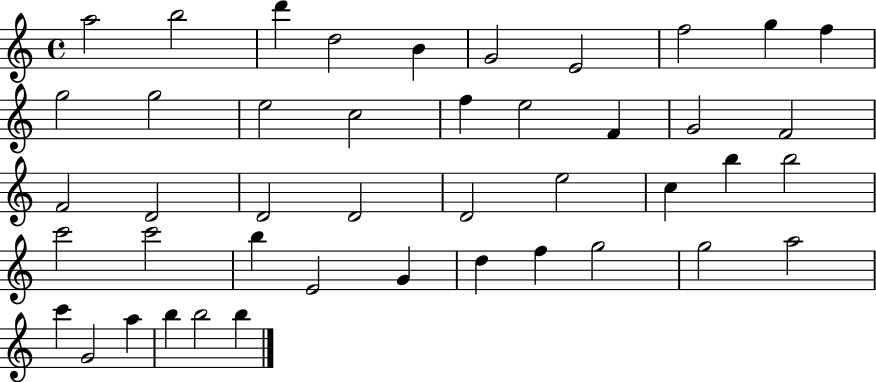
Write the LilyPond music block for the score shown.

{
  \clef treble
  \time 4/4
  \defaultTimeSignature
  \key c \major
  a''2 b''2 | d'''4 d''2 b'4 | g'2 e'2 | f''2 g''4 f''4 | \break g''2 g''2 | e''2 c''2 | f''4 e''2 f'4 | g'2 f'2 | \break f'2 d'2 | d'2 d'2 | d'2 e''2 | c''4 b''4 b''2 | \break c'''2 c'''2 | b''4 e'2 g'4 | d''4 f''4 g''2 | g''2 a''2 | \break c'''4 g'2 a''4 | b''4 b''2 b''4 | \bar "|."
}